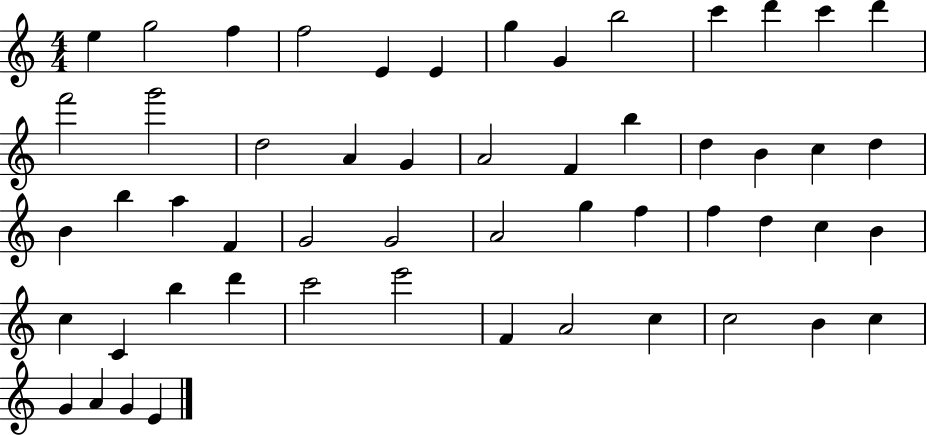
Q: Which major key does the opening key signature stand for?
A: C major